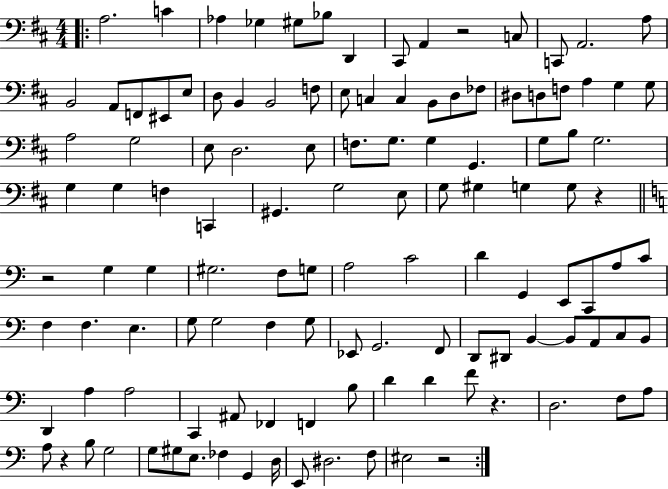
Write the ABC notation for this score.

X:1
T:
M:4/4
L:1/8
K:D clef=bass
|: A,6 =C2 | _A,2 _G,2 ^G, _B, D,,2 | C,, A,,2 z4 =C, | =C,, A,,6 A, |
B,,4 A,, =F,, ^E,, =E, | D, B,,2 B,,4 =F, | E, =C,2 =C,2 B,, D, _F, | ^D, =D, =F, A,2 G,2 G, |
A,4 G,4 | E, D,6 E, | =F,3/2 G,3/2 G,2 G,,3 | G, B, G,6 |
G,2 G,2 =F,2 =C,,2 | ^G,,3 =G,4 E, | G, ^G,2 =G,2 =G, z2 ||
K:Am clef=bass
z4 G,2 G,2 | ^G,6 F, =G, | A,4 C4 | D2 G,,2 E,, C,, A, C |
F,2 F,3 E,3 | G, G,4 F,2 G, | _E,, G,,6 F,, | D,, ^D,, B,,2- B,, A,, C, B,, |
D,,2 A,2 A,4 | C,,2 ^A,, _F,,2 =F,,2 B, | D2 D2 F z3 | D,6 F, A, |
A, z2 B, G,4 | G, ^G, E,3/2 _F,2 =G,,2 D,/2 | E,, ^D,6 F, | ^E,4 z4 :|